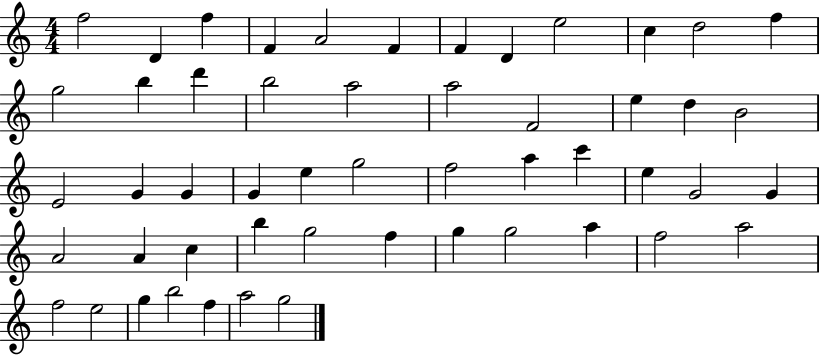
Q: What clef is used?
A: treble